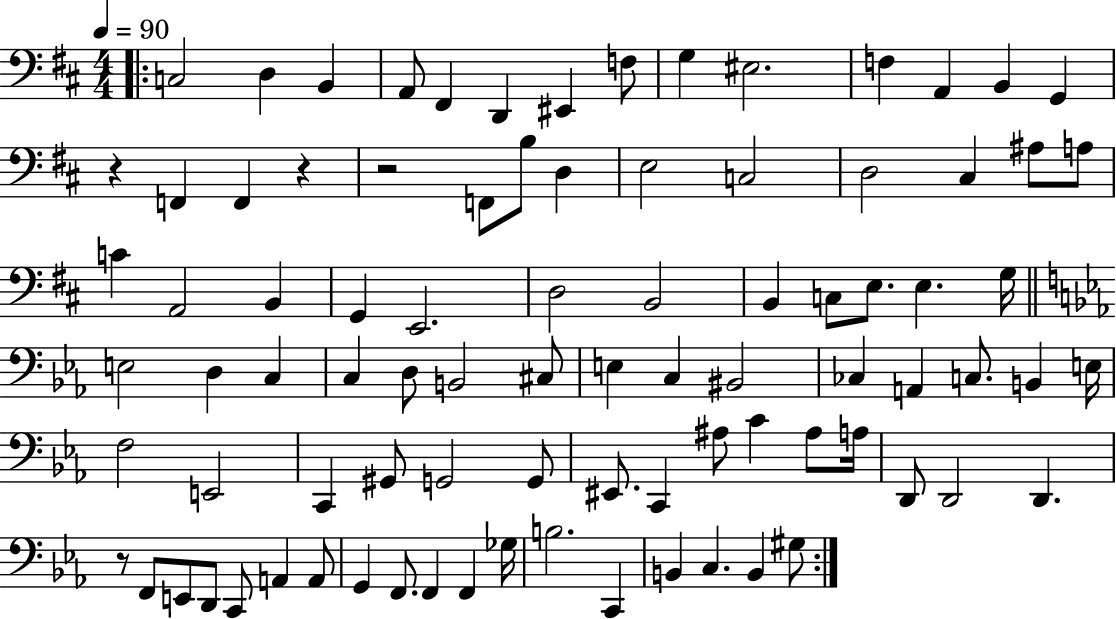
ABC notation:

X:1
T:
M:4/4
L:1/8
Q:1/4=90
K:D clef=bass
|: =C,4 D,2 B,,2 | A,, F,,2 D,,2 ^E,,2 =F, | G,2 ^E,6 | =F,2 A,,2 B,,2 G,,2 |
z2 =F,,2 =F,,2 z2 | z4 =F,, B, D,2 | E,4 =C,4 | D,4 C,2 ^A, =A, |
=C2 A,,4 B,,2 | G,,2 E,,6 | D,4 B,,4 | B,,2 =C, E,3/2 E,3 G,/2 ||
K:Eb clef=bass
=E,4 D,2 C,2 | C,2 D, =B,,4 ^C, | =E,2 C,2 ^B,,4 | _C,2 =A,,2 =C,3/2 =B,,2 =E,/2 |
F,4 =E,,4 | C,,2 ^G,, =G,,4 =G,, | ^E,,3/2 C,,2 ^A, C2 ^A, =A,/2 | D,, D,,4 D,,3 |
z F,, =E,, D,, C,, =A,,2 =A,, | G,,2 F,,3/2 F,,2 F,,2 _G,/2 | =B,6 C,,2 | =B,,2 C,3 =B,,2 ^G, :|